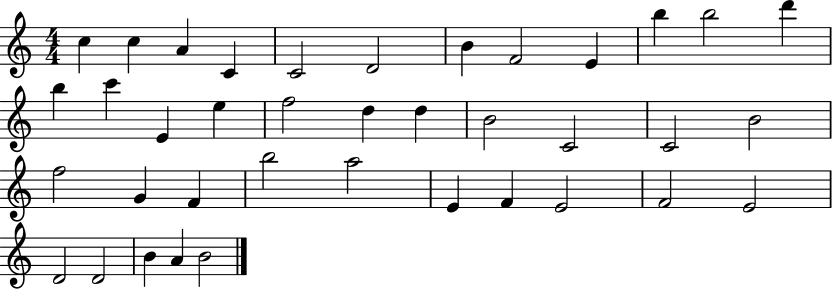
C5/q C5/q A4/q C4/q C4/h D4/h B4/q F4/h E4/q B5/q B5/h D6/q B5/q C6/q E4/q E5/q F5/h D5/q D5/q B4/h C4/h C4/h B4/h F5/h G4/q F4/q B5/h A5/h E4/q F4/q E4/h F4/h E4/h D4/h D4/h B4/q A4/q B4/h